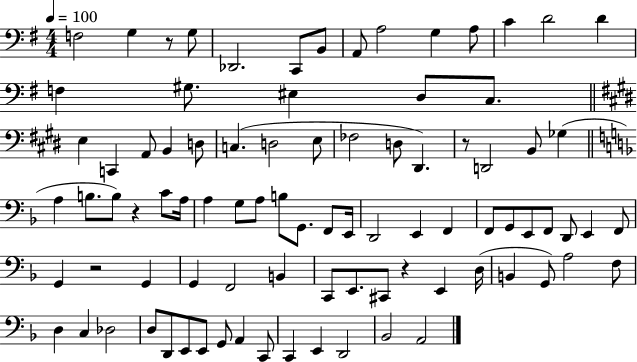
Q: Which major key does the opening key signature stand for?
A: G major